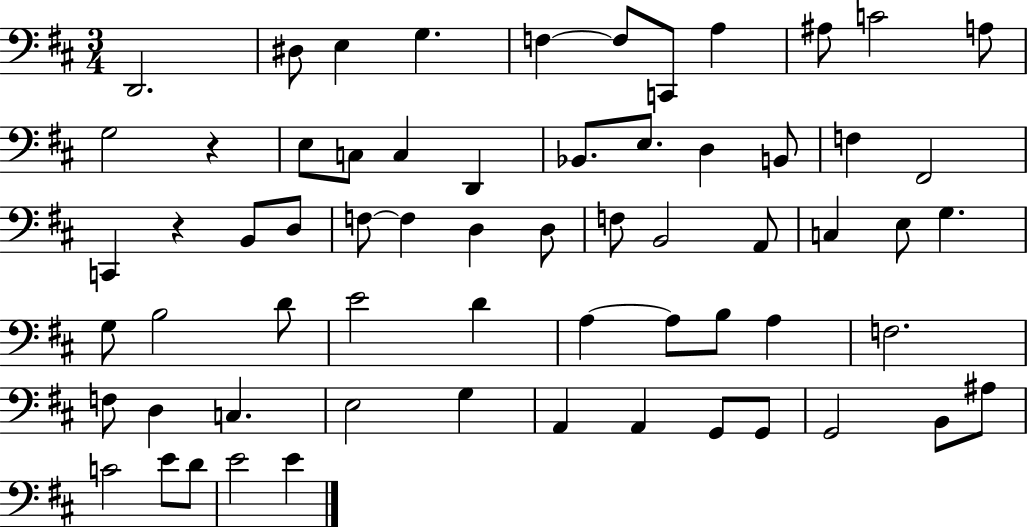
{
  \clef bass
  \numericTimeSignature
  \time 3/4
  \key d \major
  d,2. | dis8 e4 g4. | f4~ f8 c,8 a4 | ais8 c'2 a8 | \break g2 r4 | e8 c8 c4 d,4 | bes,8. e8. d4 b,8 | f4 fis,2 | \break c,4 r4 b,8 d8 | f8~ f4 d4 d8 | f8 b,2 a,8 | c4 e8 g4. | \break g8 b2 d'8 | e'2 d'4 | a4~ a8 b8 a4 | f2. | \break f8 d4 c4. | e2 g4 | a,4 a,4 g,8 g,8 | g,2 b,8 ais8 | \break c'2 e'8 d'8 | e'2 e'4 | \bar "|."
}